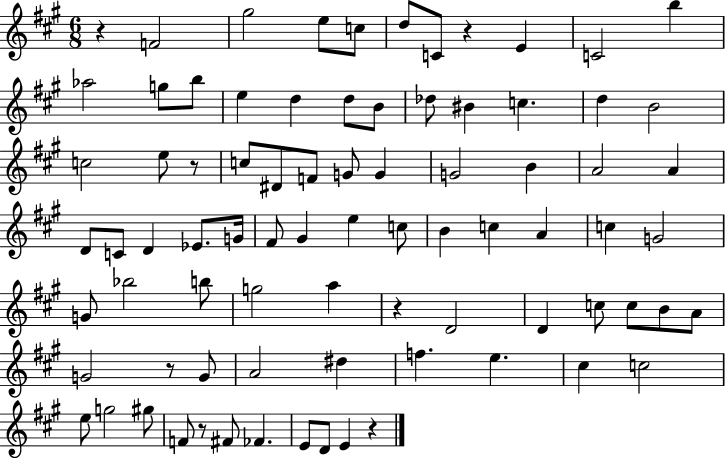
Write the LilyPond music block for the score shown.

{
  \clef treble
  \numericTimeSignature
  \time 6/8
  \key a \major
  r4 f'2 | gis''2 e''8 c''8 | d''8 c'8 r4 e'4 | c'2 b''4 | \break aes''2 g''8 b''8 | e''4 d''4 d''8 b'8 | des''8 bis'4 c''4. | d''4 b'2 | \break c''2 e''8 r8 | c''8 dis'8 f'8 g'8 g'4 | g'2 b'4 | a'2 a'4 | \break d'8 c'8 d'4 ees'8. g'16 | fis'8 gis'4 e''4 c''8 | b'4 c''4 a'4 | c''4 g'2 | \break g'8 bes''2 b''8 | g''2 a''4 | r4 d'2 | d'4 c''8 c''8 b'8 a'8 | \break g'2 r8 g'8 | a'2 dis''4 | f''4. e''4. | cis''4 c''2 | \break e''8 g''2 gis''8 | f'8 r8 fis'8 fes'4. | e'8 d'8 e'4 r4 | \bar "|."
}